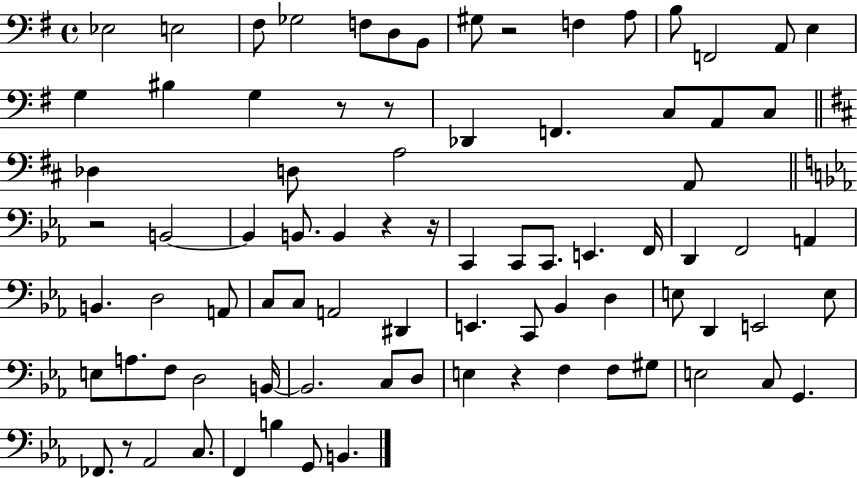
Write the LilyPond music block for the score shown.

{
  \clef bass
  \time 4/4
  \defaultTimeSignature
  \key g \major
  ees2 e2 | fis8 ges2 f8 d8 b,8 | gis8 r2 f4 a8 | b8 f,2 a,8 e4 | \break g4 bis4 g4 r8 r8 | des,4 f,4. c8 a,8 c8 | \bar "||" \break \key b \minor des4 d8 a2 a,8 | \bar "||" \break \key ees \major r2 b,2~ | b,4 b,8. b,4 r4 r16 | c,4 c,8 c,8. e,4. f,16 | d,4 f,2 a,4 | \break b,4. d2 a,8 | c8 c8 a,2 dis,4 | e,4. c,8 bes,4 d4 | e8 d,4 e,2 e8 | \break e8 a8. f8 d2 b,16~ | b,2. c8 d8 | e4 r4 f4 f8 gis8 | e2 c8 g,4. | \break fes,8. r8 aes,2 c8. | f,4 b4 g,8 b,4. | \bar "|."
}